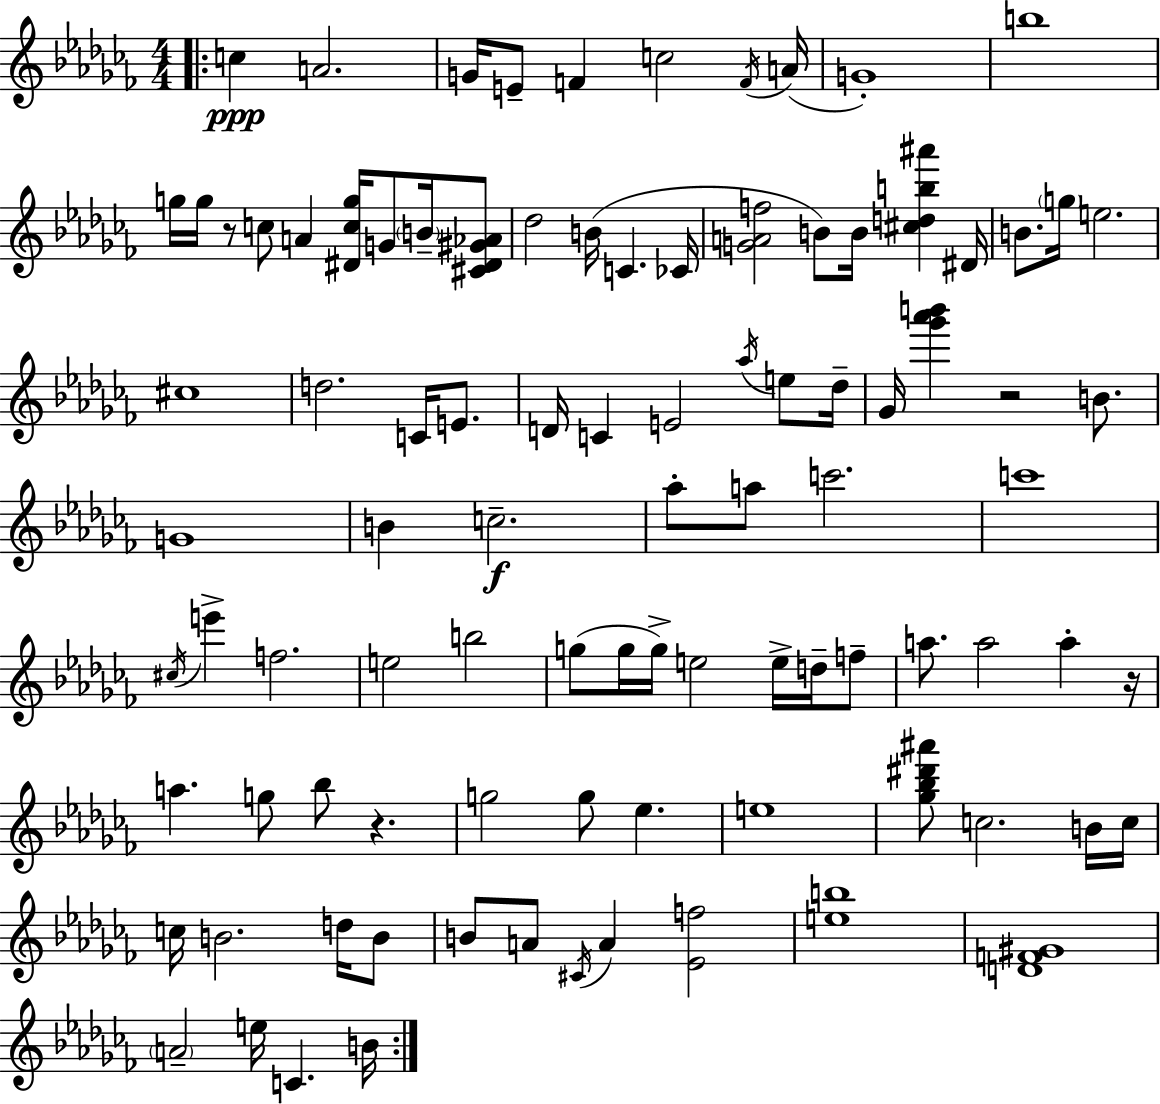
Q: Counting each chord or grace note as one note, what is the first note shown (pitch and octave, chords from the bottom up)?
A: C5